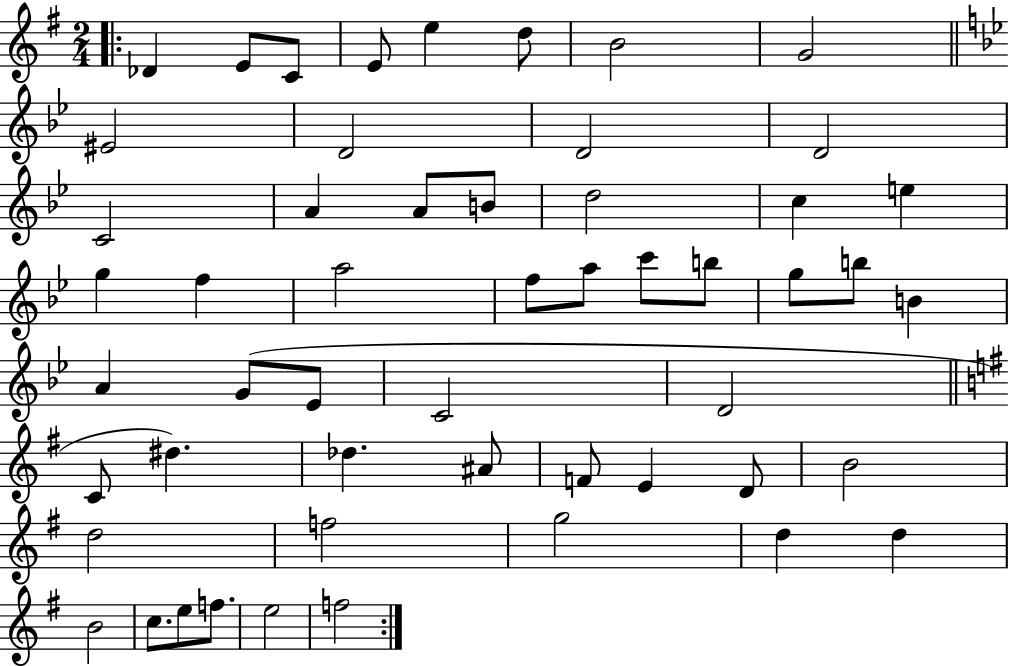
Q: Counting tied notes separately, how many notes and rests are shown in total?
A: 53